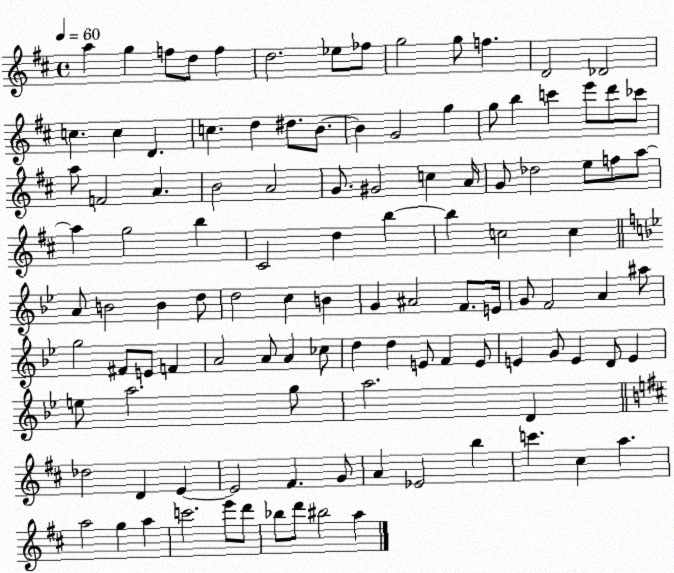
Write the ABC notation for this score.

X:1
T:
M:C
L:1/8
Q:1/4=60
K:D
a2 g2 =f d =f2 | d6 _e _f | g4 g =f3 | D4 _D4 |
=c3 =c2 D3 | =c3 d2 ^d3/2 B3/2- | B2 G4 g2 | g b2 =c'2 e' d' _c' |
a =F4 A3 | B4 A4 | G3/2 ^G4 =c2 A/2 | G _d4 e =f a- |
a2 g4 b2 | C4 d2 b2- | b2 =c4 =c2 ||
K:Bb
A =B4 =B2 d | d4 c2 =B2 | G2 ^A4 F3/2 =E/2 | G F4 A2 ^a |
g4 ^F =E =F2 | A4 A A2 _c | d2 d2 =E F2 =E | =E2 G =E2 D =E2 |
=e a6 g | a6 D2 ||
K:Bm
_d4 =D2 E2- | E4 F3 G | A2 _E4 b2 | =c'3 ^c2 a3 |
a4 g2 a2 | =c'6 e' d' | _b d' ^b4 a2 |]